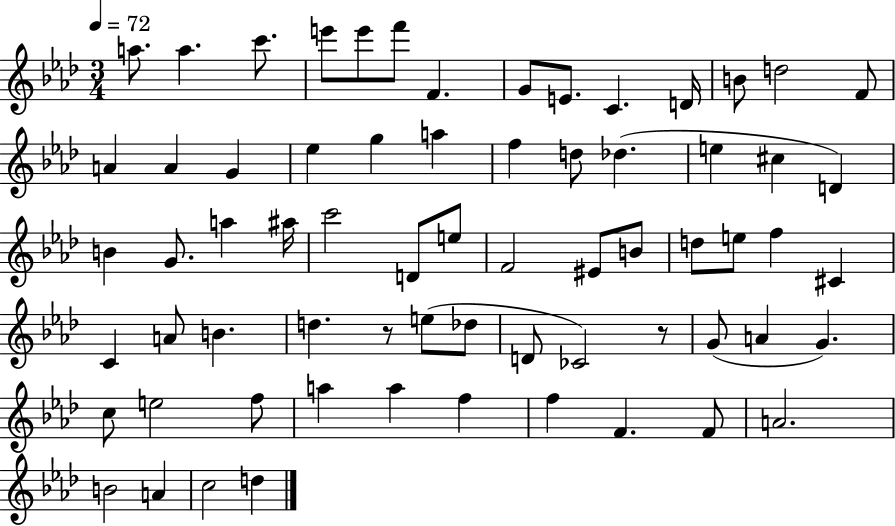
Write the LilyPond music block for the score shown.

{
  \clef treble
  \numericTimeSignature
  \time 3/4
  \key aes \major
  \tempo 4 = 72
  a''8. a''4. c'''8. | e'''8 e'''8 f'''8 f'4. | g'8 e'8. c'4. d'16 | b'8 d''2 f'8 | \break a'4 a'4 g'4 | ees''4 g''4 a''4 | f''4 d''8 des''4.( | e''4 cis''4 d'4) | \break b'4 g'8. a''4 ais''16 | c'''2 d'8 e''8 | f'2 eis'8 b'8 | d''8 e''8 f''4 cis'4 | \break c'4 a'8 b'4. | d''4. r8 e''8( des''8 | d'8 ces'2) r8 | g'8( a'4 g'4.) | \break c''8 e''2 f''8 | a''4 a''4 f''4 | f''4 f'4. f'8 | a'2. | \break b'2 a'4 | c''2 d''4 | \bar "|."
}